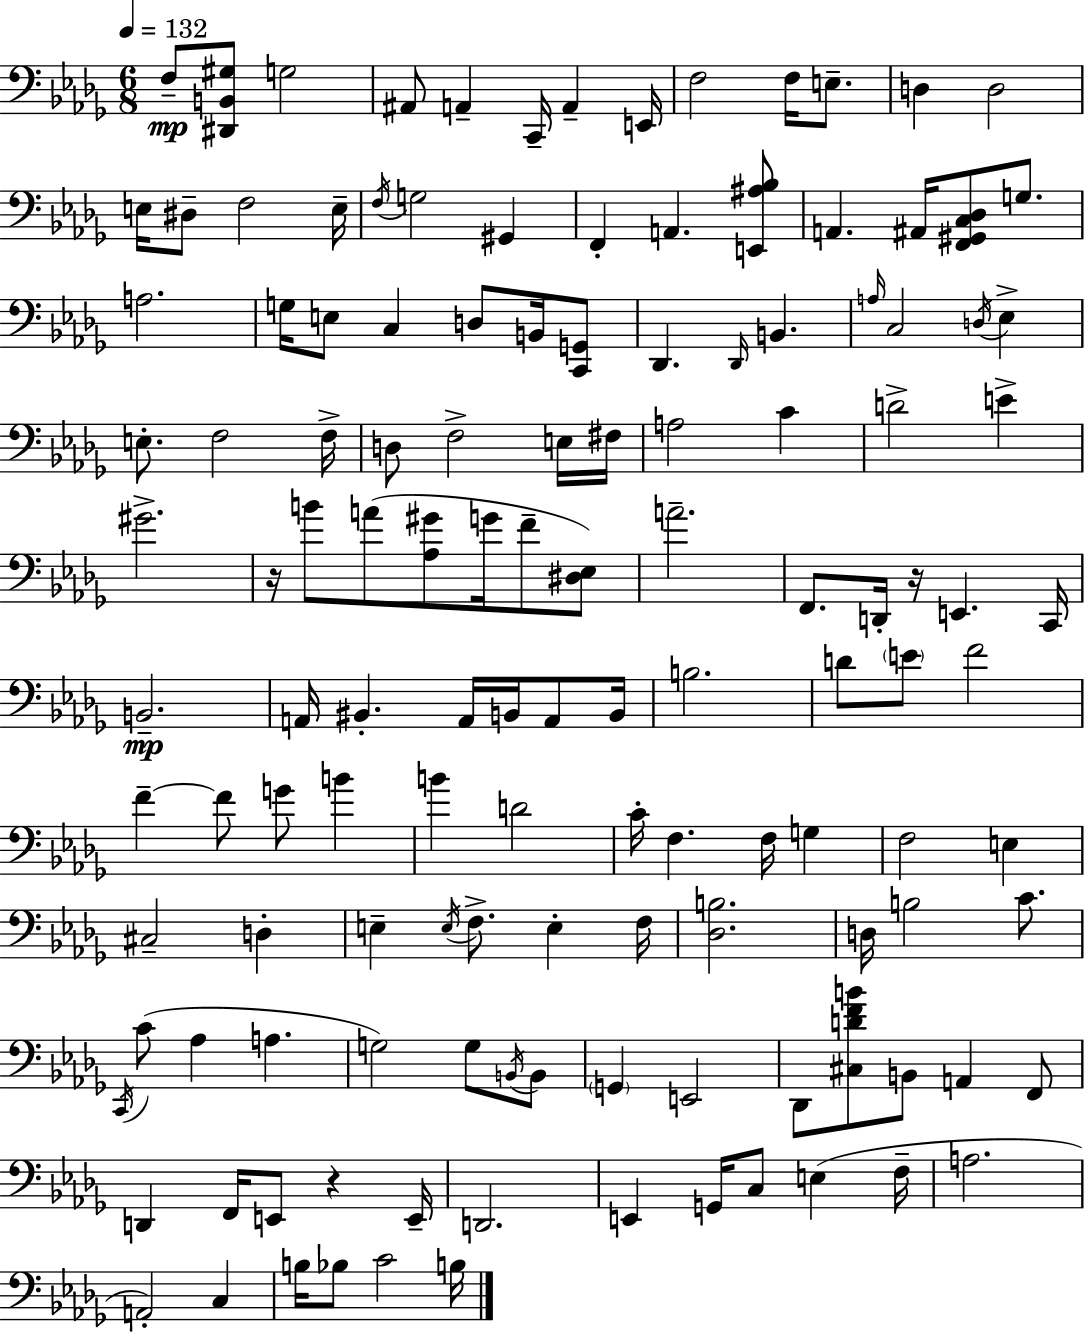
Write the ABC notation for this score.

X:1
T:
M:6/8
L:1/8
Q:1/4=132
K:Bbm clef=bass
!mp!!tenuto!F, [^D,,=B,,^G,] =G,4 | ^A,, !tenuto!=A,,2 !tenuto!C,,/2 !tenuto!=A,,2 =E,,/2 | F,4 F,/2 !tenuto!=E,3/2 | =D,2 =D,4 |
=E,/2 !tenuto!^D, F,4 !tenuto!=E,/2 | {/F,/2} =G,4 ^G,,2 | .F,,2 =A,,3 [=E,,^A,B,] | =A,,3 ^A,,/2 [F,,^G,,C,D,] =G,3/2 |
=A,6 | =G,/2 =E, C,2 =D, =B,,/2 [C,,=G,,] | D,,3 {D,,/2} =B,,3 | {=A,/2} C,4 {/=D,/2} !accent!E,2 |
.=E,3/2 F,4 !accent!F,/2 | =D, !accent!F,4 =E,/2 ^F,/2 | =A,4 C2 | !accent!=D4 !accent!=E2 |
!accent!^G6 | z/2 =B (=A [_A,^G] =G/2 !tenuto!F [^D,E,]) | !tenuto!=A6 | F,,3/2 .=D,,/2 z/2 =E,,3 C,,/2 |
!mp!!tenuto!=B,,6 | =A,,/2 .^B,,3 =A,,/2 =B,,/2 =A,, =B,,/2 | =B,6 | =D =E F4 |
!tenuto!F2- F =G =B2 | =B2 =D4 | .C/2 F,3 F,/2 =G,2 | F,4 =E,2 |
!tenuto!^C,4 .=D,2 | !tenuto!=E,2 {/=E,/2} !accent!F,3/2 .=E,2 F,/2 | [D,=B,]6 | =D,/2 =B,4 C3/2 |
{/C,,/2} (C A,2 =A,3 | =G,4) =G, {/=B,,/2} =B,, | =G,,2 =E,,4 | D,, [^C,=DF=B] =B,, =A,,2 F,, |
=D,,2 F,,/2 =E,, z2 !tenuto!=E,,/2 | =D,,6 | =E,,2 =G,,/2 C, (=E,2 !tenuto!F,/2 | =A,6 |
.=A,,4) C,2 | =B,/2 _B, C4 =B,/2 |]